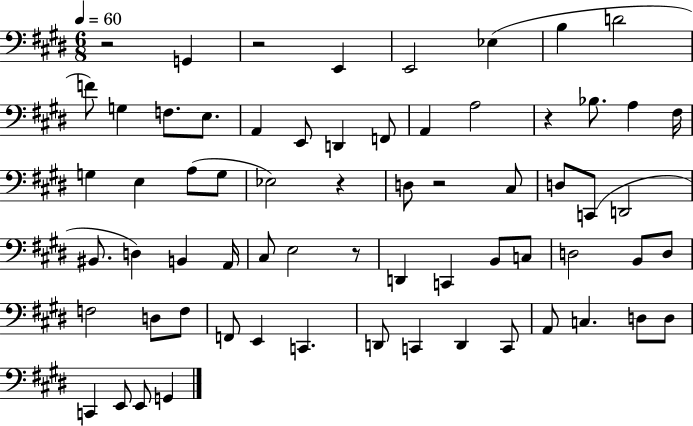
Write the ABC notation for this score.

X:1
T:
M:6/8
L:1/8
Q:1/4=60
K:E clef=bass
z4 =G,,2 | z4 E,,2 | E,,4 (_E,2 | B,2 =D4 |
=F) =G,2 =F,3/2 E,3/2 | A,,2 E,, =D,,2 =F,, | A,,2 A,4 | z2 _B,3/2 A,2 F,/2 |
=G,2 E,2 (A, =G, | _E,4) z2 | =D, z4 C, | =D, (=C,, =D,,4 |
^B,,3/2 =D,2) =B,,2 A,,/2 | C, E,4 z | =D,,2 =C,,2 B,, =C, | =D,4 B,, =D, |
=F,4 =D, =F, | =F,, E,,2 =C,,3 | =D,, =C,,2 =D,,2 =C,, | A,, =C,3 =D, =D, |
=C,,2 E,, E,, =G,,2 |]